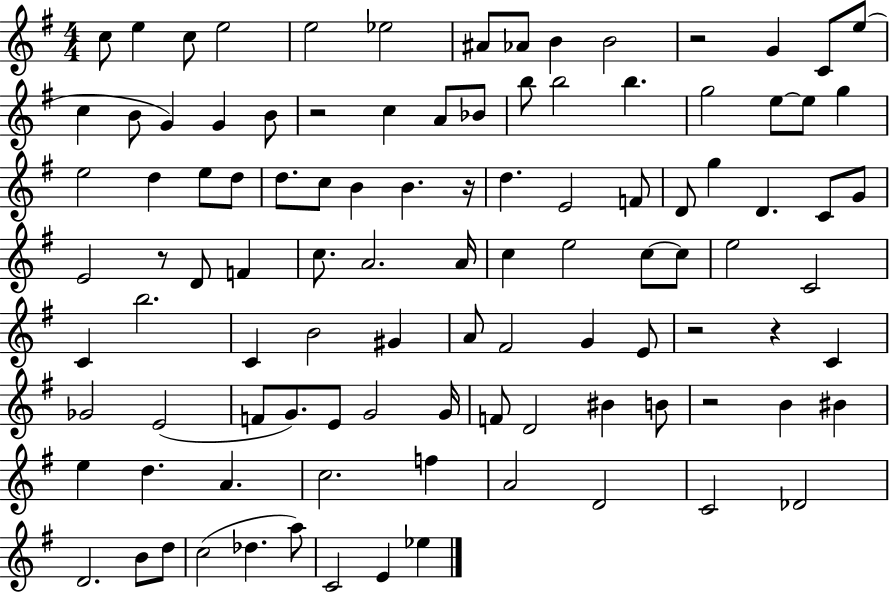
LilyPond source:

{
  \clef treble
  \numericTimeSignature
  \time 4/4
  \key g \major
  c''8 e''4 c''8 e''2 | e''2 ees''2 | ais'8 aes'8 b'4 b'2 | r2 g'4 c'8 e''8( | \break c''4 b'8 g'4) g'4 b'8 | r2 c''4 a'8 bes'8 | b''8 b''2 b''4. | g''2 e''8~ e''8 g''4 | \break e''2 d''4 e''8 d''8 | d''8. c''8 b'4 b'4. r16 | d''4. e'2 f'8 | d'8 g''4 d'4. c'8 g'8 | \break e'2 r8 d'8 f'4 | c''8. a'2. a'16 | c''4 e''2 c''8~ c''8 | e''2 c'2 | \break c'4 b''2. | c'4 b'2 gis'4 | a'8 fis'2 g'4 e'8 | r2 r4 c'4 | \break ges'2 e'2( | f'8 g'8.) e'8 g'2 g'16 | f'8 d'2 bis'4 b'8 | r2 b'4 bis'4 | \break e''4 d''4. a'4. | c''2. f''4 | a'2 d'2 | c'2 des'2 | \break d'2. b'8 d''8 | c''2( des''4. a''8) | c'2 e'4 ees''4 | \bar "|."
}